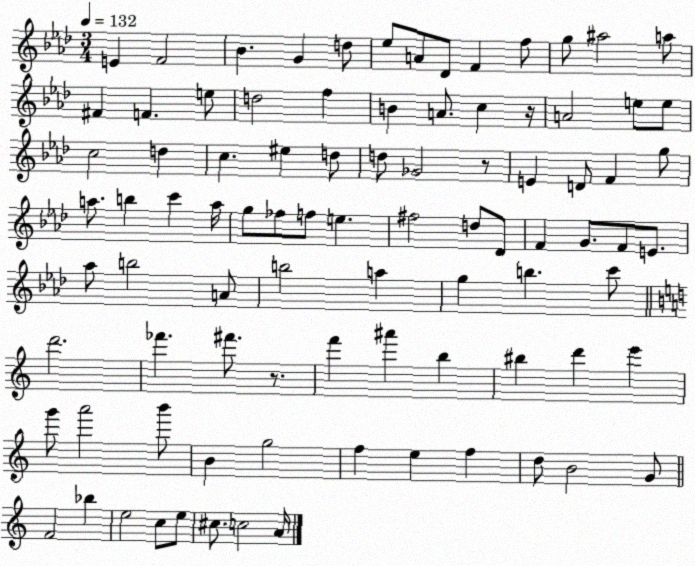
X:1
T:
M:3/4
L:1/8
Q:1/4=132
K:Ab
=E2 F4 | B3 G2 =d | e =A D F2 f | g ^a4 =a |
^F2 =F3 =e | =d4 f2 | =B2 =A3/2 c2 z/2 | =A4 =e =e |
c4 =d2 | c3 ^e2 =d | =d _G4 z | =E2 =D F2 g |
=a3/2 =b2 c'2 =a/2 | g _f =f =e3 | ^f4 =d _D | F2 G3/2 F =E3/2 |
a =b4 =A | =b4 =a2 | g2 =b3 c' ||
K:C
d'6 | _f'3 ^f'3/2 z3/2 | f'2 ^a'2 b2 | ^b2 d'2 e'2 |
g' a'4 b' | B2 g4 | f2 e2 f2 | d B4 G ||
K:C
F4 _b2 | e4 c e | ^c3/2 =c4 A/2 |]